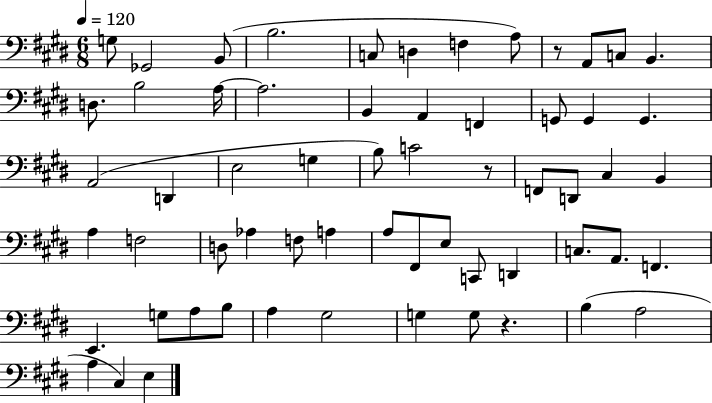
G3/e Gb2/h B2/e B3/h. C3/e D3/q F3/q A3/e R/e A2/e C3/e B2/q. D3/e. B3/h A3/s A3/h. B2/q A2/q F2/q G2/e G2/q G2/q. A2/h D2/q E3/h G3/q B3/e C4/h R/e F2/e D2/e C#3/q B2/q A3/q F3/h D3/e Ab3/q F3/e A3/q A3/e F#2/e E3/e C2/e D2/q C3/e. A2/e. F2/q. E2/q. G3/e A3/e B3/e A3/q G#3/h G3/q G3/e R/q. B3/q A3/h A3/q C#3/q E3/q